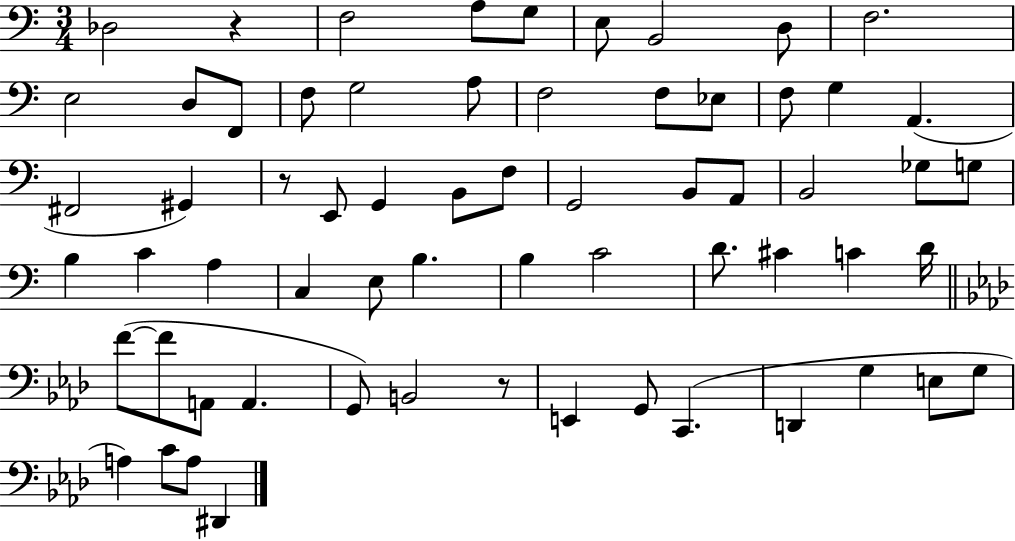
Db3/h R/q F3/h A3/e G3/e E3/e B2/h D3/e F3/h. E3/h D3/e F2/e F3/e G3/h A3/e F3/h F3/e Eb3/e F3/e G3/q A2/q. F#2/h G#2/q R/e E2/e G2/q B2/e F3/e G2/h B2/e A2/e B2/h Gb3/e G3/e B3/q C4/q A3/q C3/q E3/e B3/q. B3/q C4/h D4/e. C#4/q C4/q D4/s F4/e F4/e A2/e A2/q. G2/e B2/h R/e E2/q G2/e C2/q. D2/q G3/q E3/e G3/e A3/q C4/e A3/e D#2/q